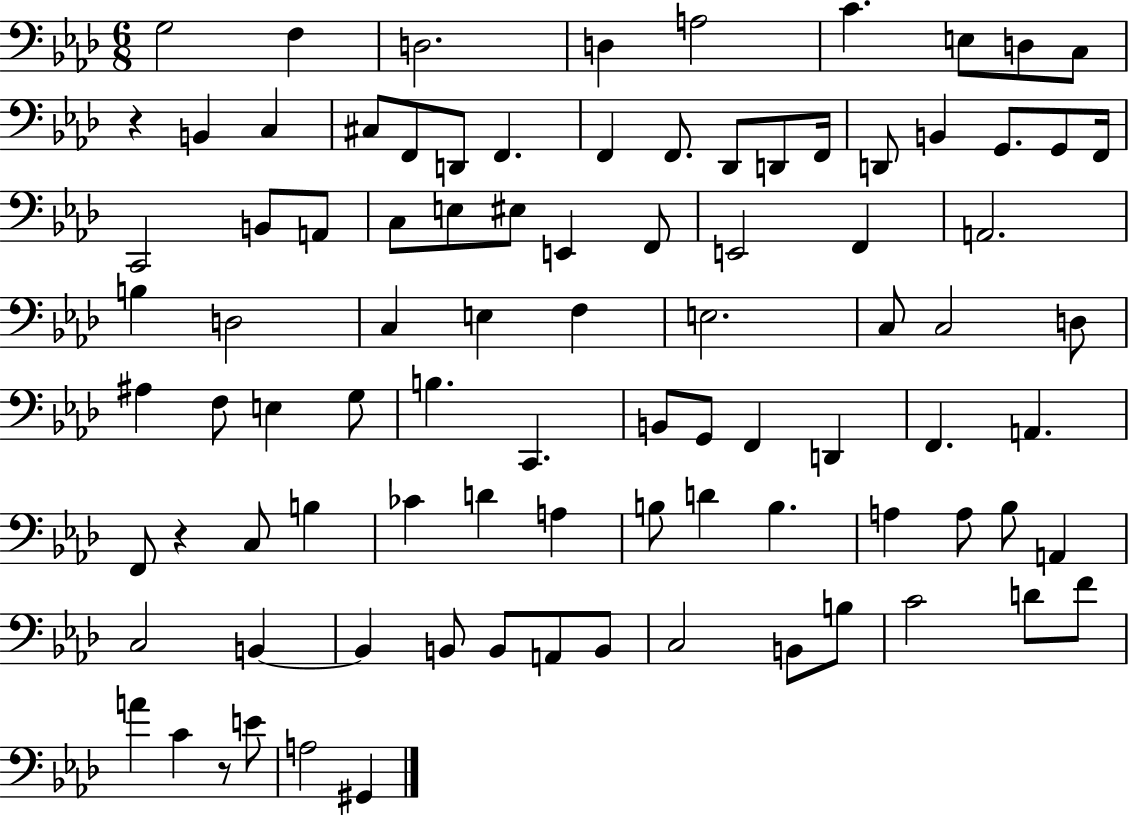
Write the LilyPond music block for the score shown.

{
  \clef bass
  \numericTimeSignature
  \time 6/8
  \key aes \major
  g2 f4 | d2. | d4 a2 | c'4. e8 d8 c8 | \break r4 b,4 c4 | cis8 f,8 d,8 f,4. | f,4 f,8. des,8 d,8 f,16 | d,8 b,4 g,8. g,8 f,16 | \break c,2 b,8 a,8 | c8 e8 eis8 e,4 f,8 | e,2 f,4 | a,2. | \break b4 d2 | c4 e4 f4 | e2. | c8 c2 d8 | \break ais4 f8 e4 g8 | b4. c,4. | b,8 g,8 f,4 d,4 | f,4. a,4. | \break f,8 r4 c8 b4 | ces'4 d'4 a4 | b8 d'4 b4. | a4 a8 bes8 a,4 | \break c2 b,4~ | b,4 b,8 b,8 a,8 b,8 | c2 b,8 b8 | c'2 d'8 f'8 | \break a'4 c'4 r8 e'8 | a2 gis,4 | \bar "|."
}